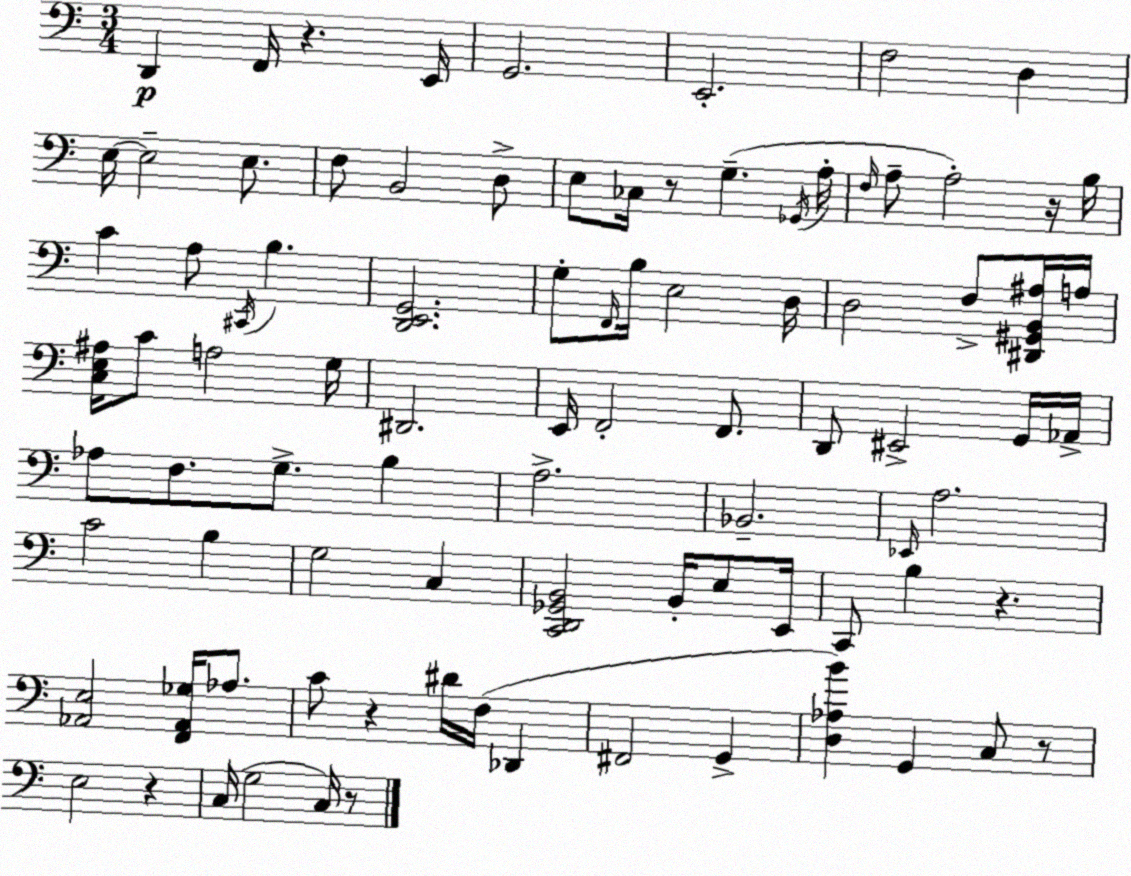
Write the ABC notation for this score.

X:1
T:
M:3/4
L:1/8
K:Am clef=bass
!p!D,,2 F,,/2 z3 E,,/2 | G,,6 | .E,,6 | F,4 D,2 |
E,/2- !tenuto!E,4 E,3/2 | F, B,,4 !accent!D, | E, _C,/2 z (!tenuto!G,3 {/_G,,/2} .A,/2 | {F,/2} !tenuto!A, .A,4) z/2 B,/2 |
C2 A, {/^C,,/2} B,3 | [D,,E,,G,,]6 | .G, {F,,/2} B,/2 E,4 D,/2 | D,4 !accent!F, [^D,,^G,,B,,^A,]/2 =A,/2 |
[C,E,^A,]/2 C =A,4 G,/2 | ^D,,6 | E,,/2 .F,,4 F,,3/2 | D,, !accent!^E,,4 G,,/2 !accent!_A,,/2 |
_A, F,3/2 !accent!G,3/2 B,2 | !accent!A,6 | !tenuto!_B,,6 | {_E,,/2} A,6 |
C4 B,2 | G,4 C,2 | [C,,D,,_G,,B,,]4 .B,,/2 E, E,,/2 | C,, B,2 z3 |
[_A,,E,]4 [F,,_A,,_G,]/2 _A,3/2 | C z2 ^D/2 (F,/2 _D,,2 | ^F,,4 !accent!G,,2 | [D,_A,B]2) G,,2 C, z |
E,4 z2 | (C,/2 G,4 C,/2) z |]